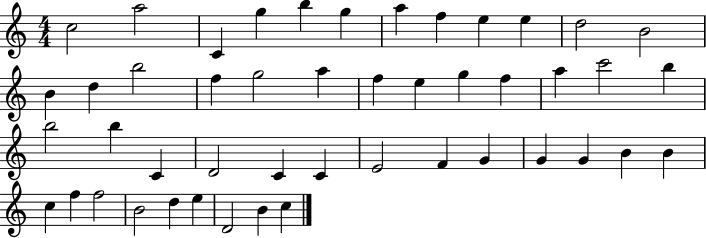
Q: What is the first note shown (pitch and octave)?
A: C5